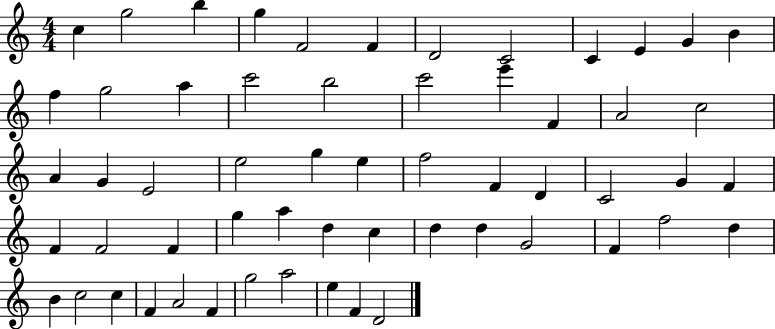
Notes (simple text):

C5/q G5/h B5/q G5/q F4/h F4/q D4/h C4/h C4/q E4/q G4/q B4/q F5/q G5/h A5/q C6/h B5/h C6/h E6/q F4/q A4/h C5/h A4/q G4/q E4/h E5/h G5/q E5/q F5/h F4/q D4/q C4/h G4/q F4/q F4/q F4/h F4/q G5/q A5/q D5/q C5/q D5/q D5/q G4/h F4/q F5/h D5/q B4/q C5/h C5/q F4/q A4/h F4/q G5/h A5/h E5/q F4/q D4/h